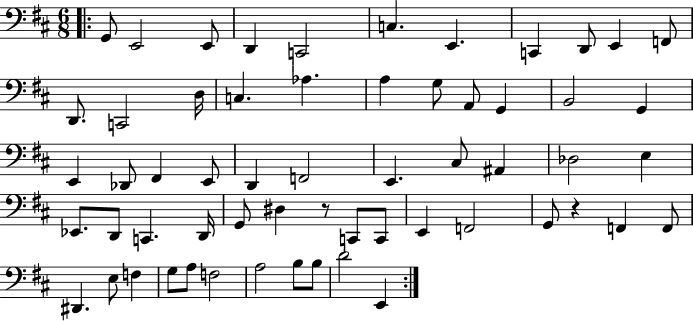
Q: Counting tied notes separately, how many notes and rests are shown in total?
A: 59